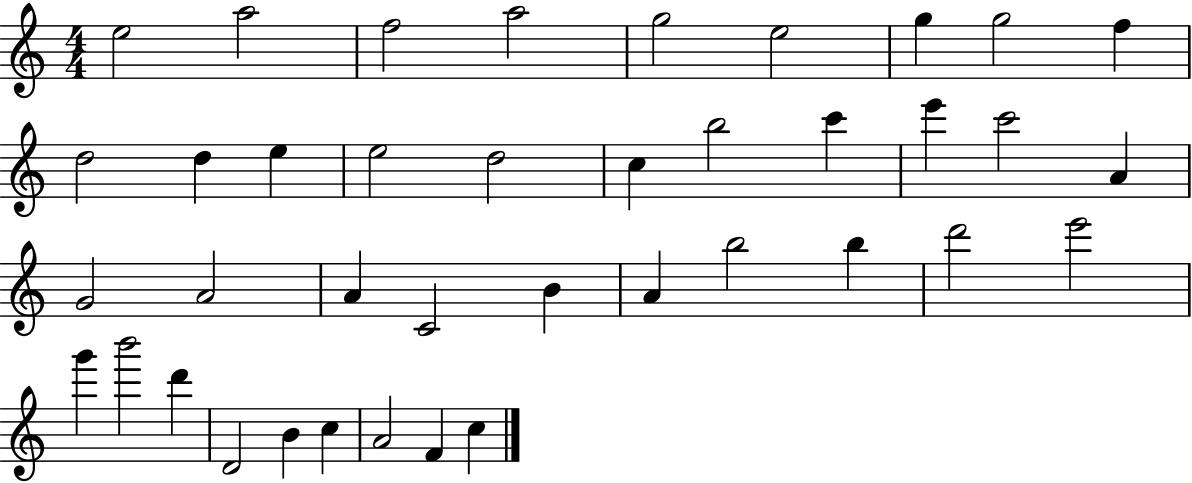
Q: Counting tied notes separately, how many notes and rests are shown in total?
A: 39